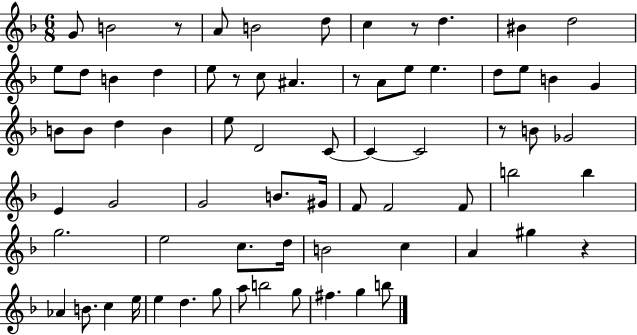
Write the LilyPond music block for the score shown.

{
  \clef treble
  \numericTimeSignature
  \time 6/8
  \key f \major
  g'8 b'2 r8 | a'8 b'2 d''8 | c''4 r8 d''4. | bis'4 d''2 | \break e''8 d''8 b'4 d''4 | e''8 r8 c''8 ais'4. | r8 a'8 e''8 e''4. | d''8 e''8 b'4 g'4 | \break b'8 b'8 d''4 b'4 | e''8 d'2 c'8~ | c'4~ c'2 | r8 b'8 ges'2 | \break e'4 g'2 | g'2 b'8. gis'16 | f'8 f'2 f'8 | b''2 b''4 | \break g''2. | e''2 c''8. d''16 | b'2 c''4 | a'4 gis''4 r4 | \break aes'4 b'8. c''4 e''16 | e''4 d''4. g''8 | a''8 b''2 g''8 | fis''4. g''4 b''8 | \break \bar "|."
}